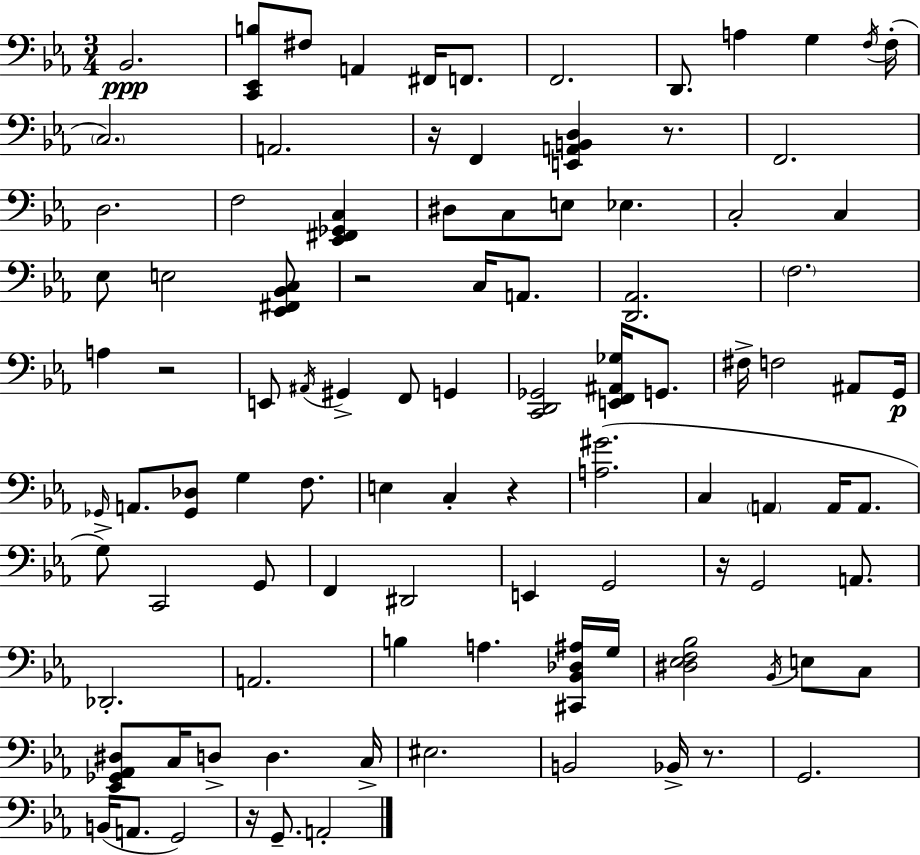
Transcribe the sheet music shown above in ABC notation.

X:1
T:
M:3/4
L:1/8
K:Eb clef=bass
!ppp!B,,6 | [C,,E,,=B,] ^F, =A,,2 ^F,,/2 =F,,3/2 | F,,6 | D,,3/2 =A,2 G,2 {/F,/2} (.F,/2 |
C,6) | =A,,6 | z/2 F,,2 [=E,,=A,,=B,,D,]2 z3/2 | F,,6 |
D,6 | F,4 [E,,^F,,_G,,C,]2 | ^D, C, =E, _E,3 | .C,4 C,2 |
E, =E,4 [_E,,^F,,B,,C,] | z4 C,/2 =A,,3/2 | [D,,A,,]6 | F,6 |
=A,2 z4 | =E,, {/^A,,/2} !accent!^G,,2 F,, =G,,2 | [C,,D,,_G,,]4 [=E,,F,,^A,,_G,]/2 =G,,3/2 | !accent!^F,/2 =F,4 ^A,, !p!G,,/2 |
{_G,,/2} =A,,3/2 [_G,,_D,] =G,2 F,3/2 | =E,2 .C,2 z2 | ([=A,^G]6 | C,2 =A,,2 =A,,/2 =A,,3/2 |
!accent!G,) C,,4 G,, | F,,2 ^D,,4 | =E,,2 G,,4 | z/2 G,,4 =A,,3/2 |
._D,,6 | =A,,6 | =B,2 =A,3 [^C,,_B,,_D,^A,]/2 G,/2 | [^D,E,F,B,]4 {/B,,/2} =E, C, |
[E,,_G,,A,,^D,] C,/2 !accent!=D, =D,3 !accent!C,/2 | ^E,6 | =B,,4 !accent!_B,,/2 z3/2 | G,,6 |
(=B,,/2 =A,,3/2 G,,4) | z/2 !tenuto!G,,3/2 .=A,,4 |]